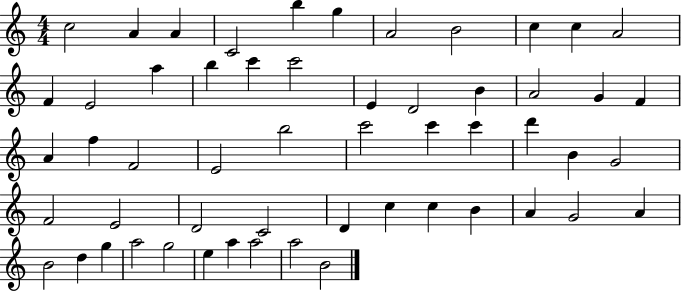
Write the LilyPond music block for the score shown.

{
  \clef treble
  \numericTimeSignature
  \time 4/4
  \key c \major
  c''2 a'4 a'4 | c'2 b''4 g''4 | a'2 b'2 | c''4 c''4 a'2 | \break f'4 e'2 a''4 | b''4 c'''4 c'''2 | e'4 d'2 b'4 | a'2 g'4 f'4 | \break a'4 f''4 f'2 | e'2 b''2 | c'''2 c'''4 c'''4 | d'''4 b'4 g'2 | \break f'2 e'2 | d'2 c'2 | d'4 c''4 c''4 b'4 | a'4 g'2 a'4 | \break b'2 d''4 g''4 | a''2 g''2 | e''4 a''4 a''2 | a''2 b'2 | \break \bar "|."
}